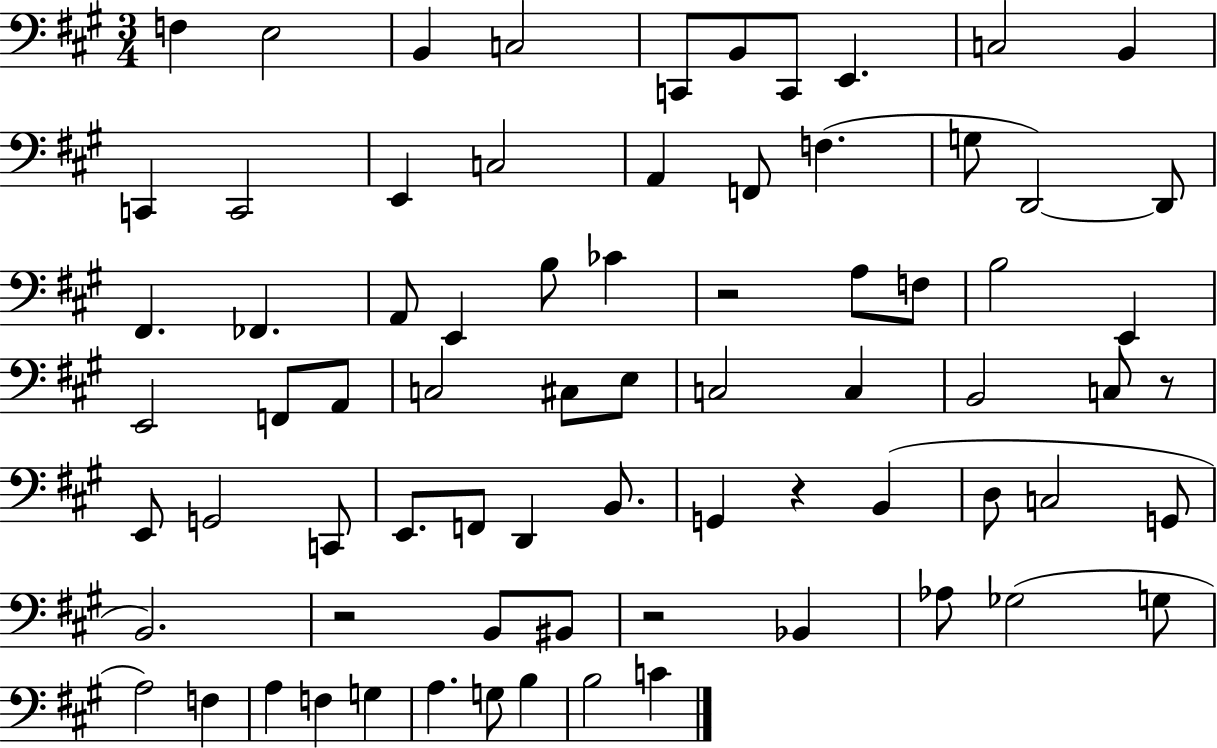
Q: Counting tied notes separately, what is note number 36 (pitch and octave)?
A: E3